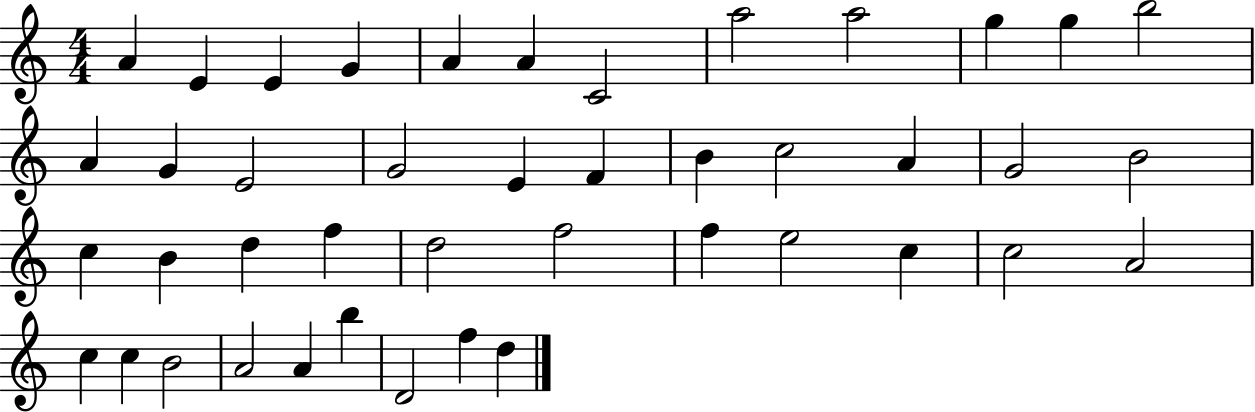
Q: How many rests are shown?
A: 0